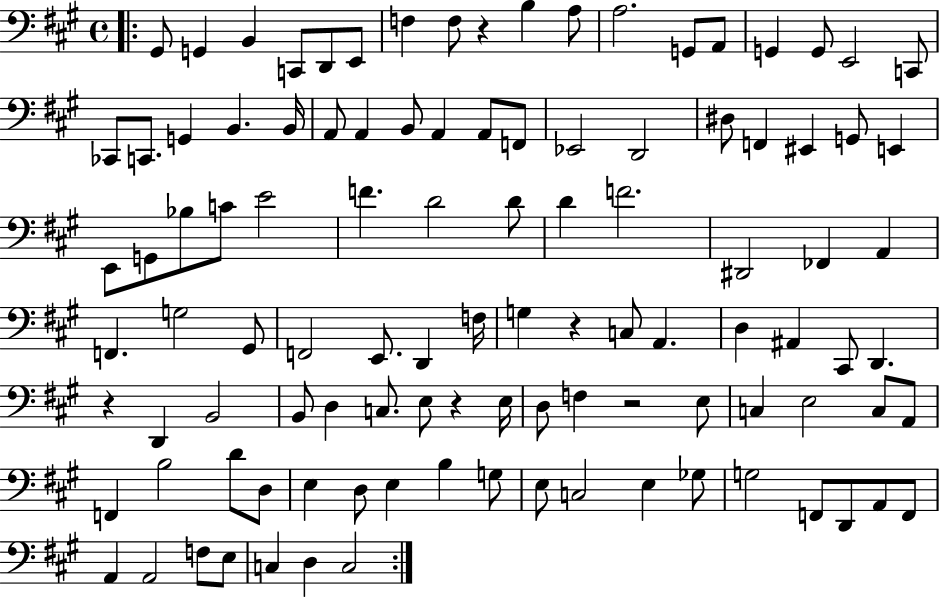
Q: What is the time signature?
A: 4/4